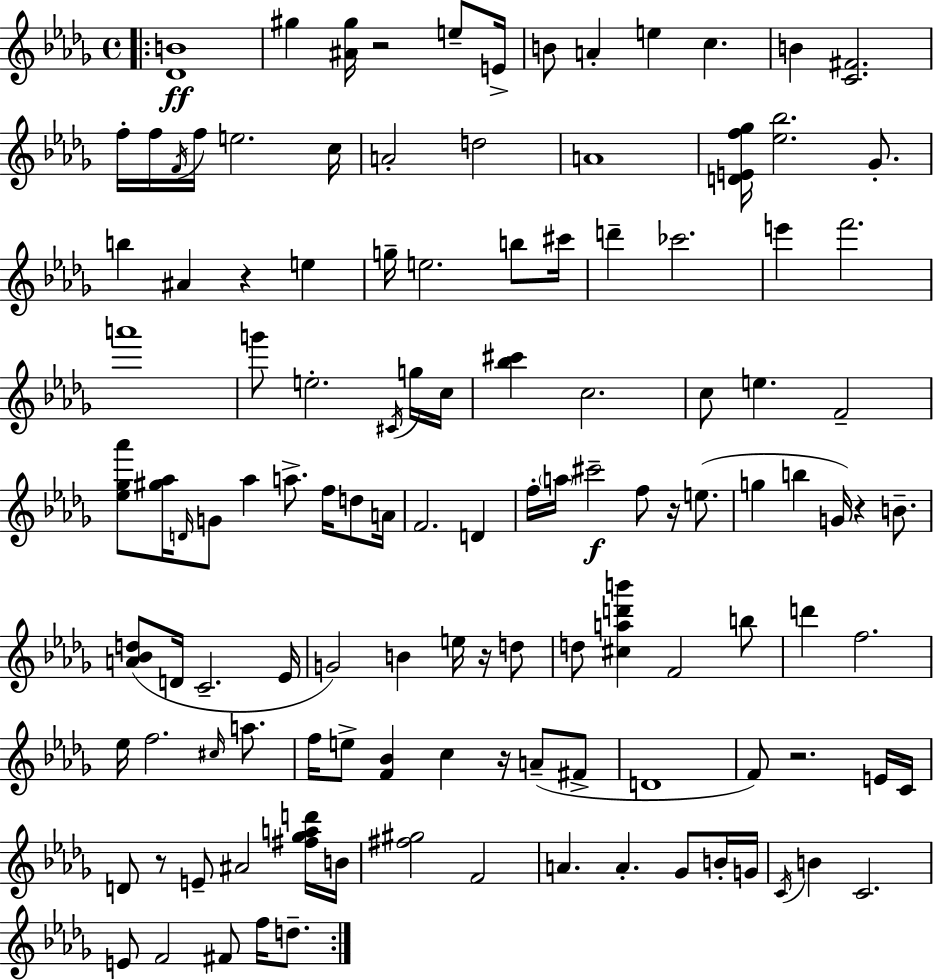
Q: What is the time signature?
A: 4/4